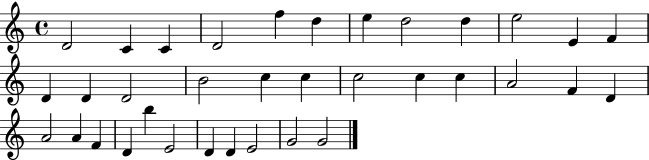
X:1
T:
M:C
L:1/8
K:C
D4 C2 C2 | D4 f2 d2 | e2 d4 d2 | e4 E2 F2 |
D2 D2 D4 | B4 c2 c2 | c4 c2 c2 | A4 F2 D2 |
A4 A2 F2 | D2 b2 E4 | D2 D2 E4 | G4 G4 |]